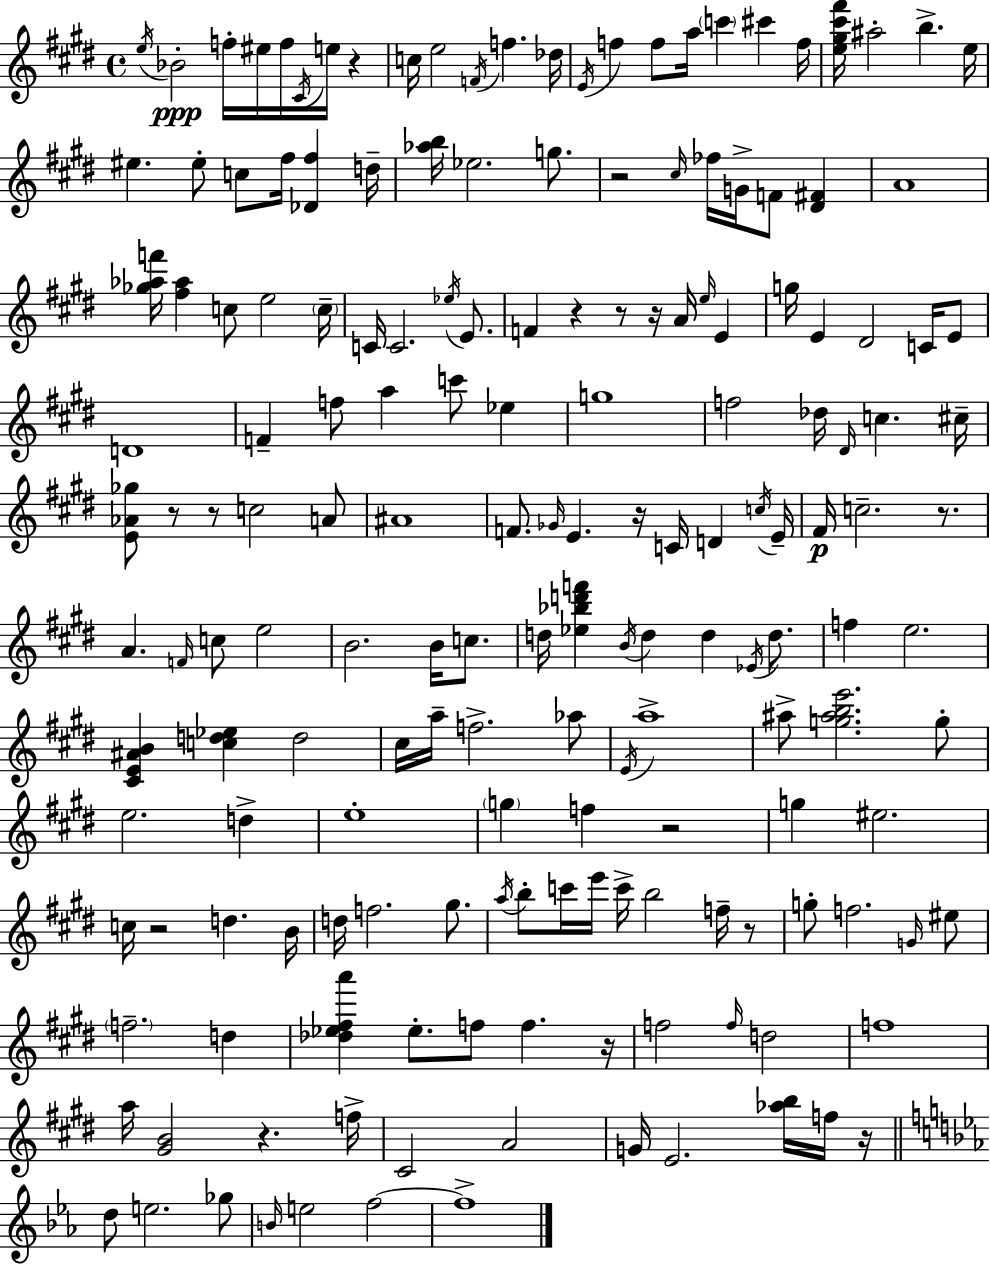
X:1
T:
M:C
L:1/8
K:E
{/e/2} !ppp!._B4 .=f/2 ^e/2 =f/2 {/C/2} =e/2 z2 | =c/2 e4 {/=F/2} =f3 _d/2 | {/E/2} =f2 =f a/2 =c'2 ^c'2 =f/2 | [egc'f']/2 .^a4 !accent!b3 e/2 |
^e3 .^e =c f/2 [_Df]2 !tenuto!=d/2 | [_ab]/2 _e6 =g3/2 | z4 {c/2} _f/2 !accent!=G/2 =F [D^F]2 | A8 |
[_g_a=f']/2 [^f_a]2 =c e4 !tenuto!=c/2 | =C/2 =C6 {/_e/2} =E3/2 | =F2 z2 z z/2 A/2 {e/2} E2 | =g/2 E2 D4 =C/2 E |
=D8 | !tenuto!=F2 =f a2 =c' _e2 | =g8 | =f4 _d/2 {^D/2} =c3 !tenuto!^c/2 |
[E_A_g] z z =c4 =A | ^A8 | =F3/2 {_G/2} E3 z/2 =C/2 =D2 {/=c/2} !tenuto!E/2 | !p!F/2 !tenuto!=c6 z3/2 |
A3 {=F/2} =c e4 | B6 B/2 =c3/2 | =d/2 [_e_b=d'=f']2 {/=B/2} =d2 =d2 {/_E/2} =d3/2 | =f2 e6 |
[CE^AB]2 [=c=d_e]2 =d4 | c/2 !tenuto!a/2 !accent!=f6 _a | {/E/2} !accent!a8 | !accent!^a [=g^abe']6 .=g |
e6 !accent!=d2 | .e8 | =g2 =f2 z4 | =g2 ^e6 |
=c/2 z4 =d3 B/2 | =d/2 =f6 g3/2 | {/a/2} .b =c'/2 e'/2 !accent!=c'/2 b4 !tenuto!=f/2 z | .=g =f6 {=G/2} ^e |
!tenuto!=f6 =d2 | [_d_efa']2 ._e3/2 =f =f3 z/2 | =f4 {=f/2} =d4 | =f8 |
a/2 [GB]4 z3 !accent!=f/2 | C4 A4 | =G/2 E6 [_ab]/2 =f/2 z/2 ||
K:Cm
d =e6 _g | {=B/2} =e4 f4- | !accent!f8 |]